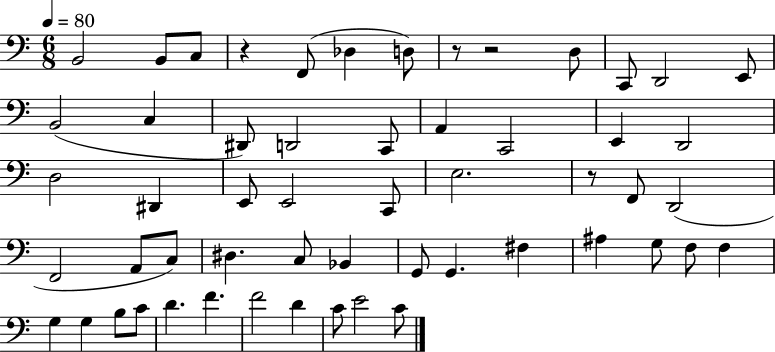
X:1
T:
M:6/8
L:1/8
Q:1/4=80
K:C clef=bass
B,,4 B,, C, | z2 (F,, _D,2 =D,) | z z4 D, | C,, D,,4 E,, |
(B,,4 C,2 | ^D,,) =D,,4 C,, | A,,2 C,,4 | E,,2 D,,4 |
D,4 ^D,,2 | E,, E,,4 C,, | E,6 | z F,, (D,,4 |
F,,4 A,, C,) | ^D,3 C, _B,,2 | G,, G,,3 ^F,2 | ^A,2 G, F, F,2 |
G,2 G,2 B, C | D3 F3 | F4 D2 | C E4 C |]